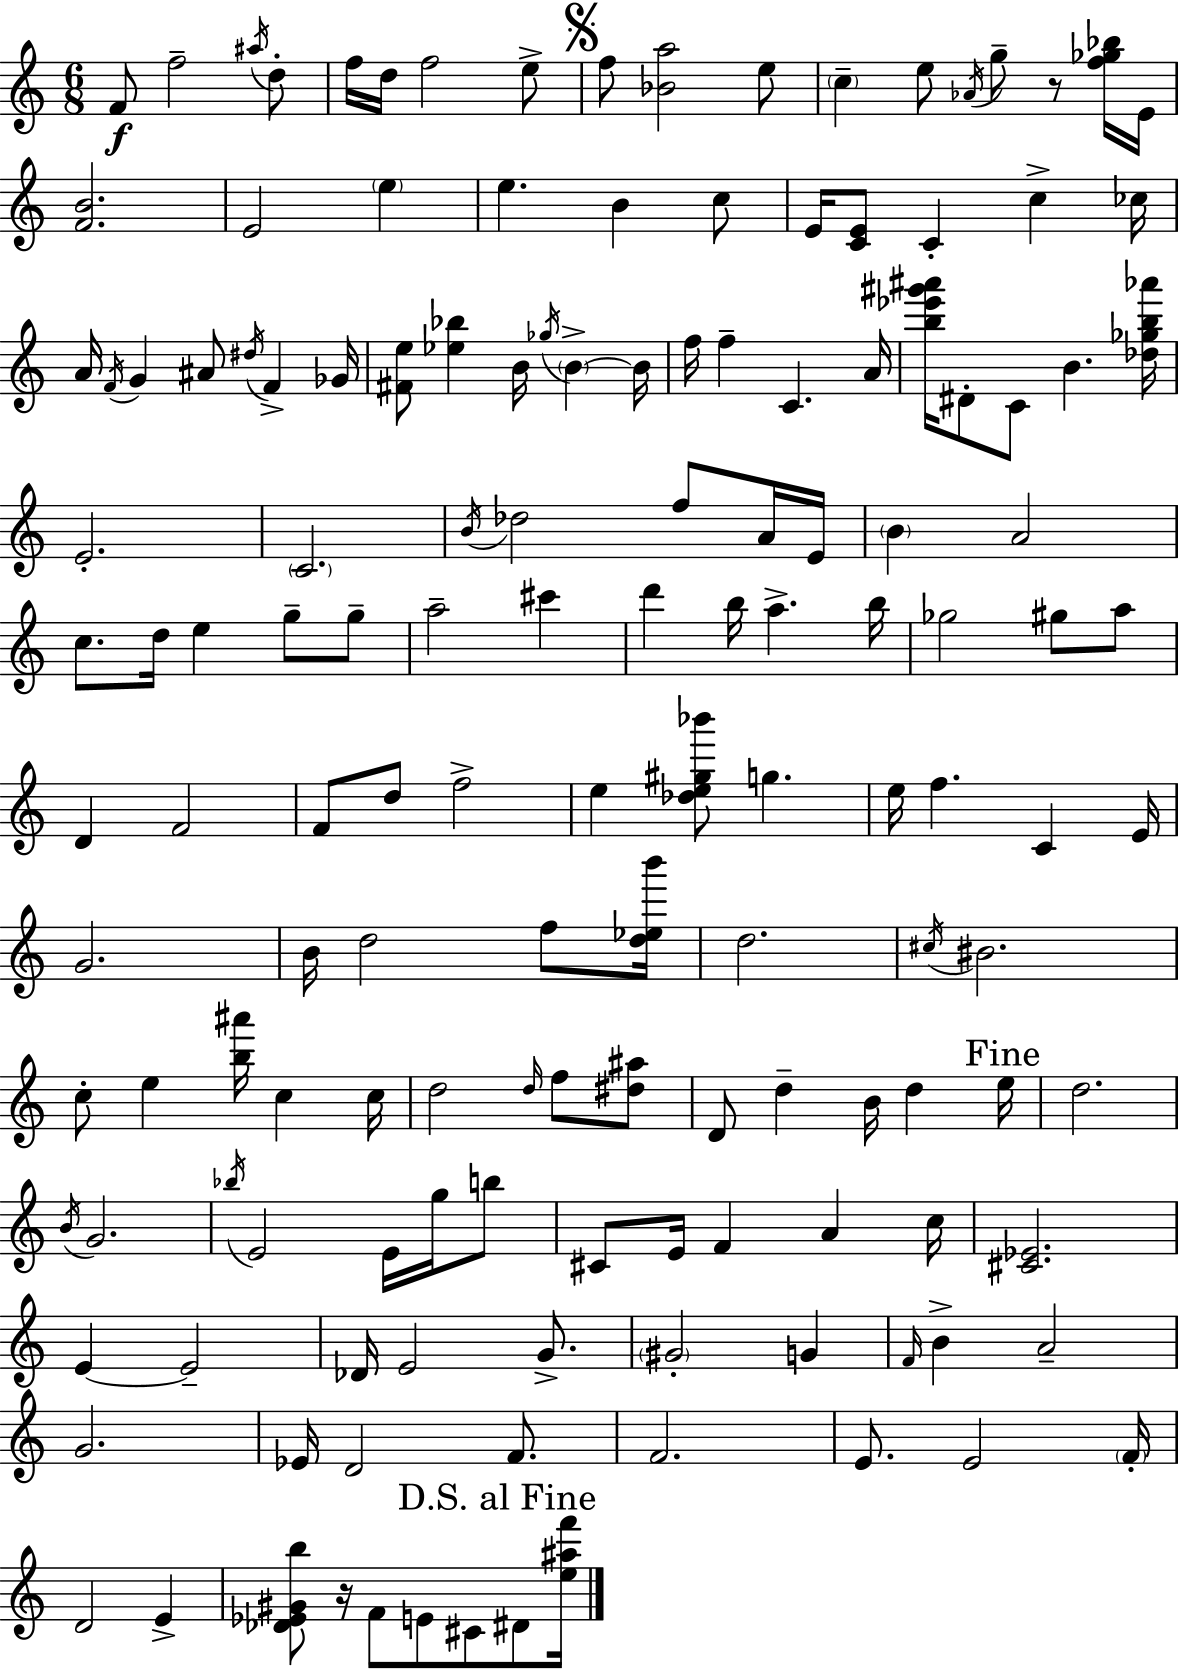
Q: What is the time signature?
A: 6/8